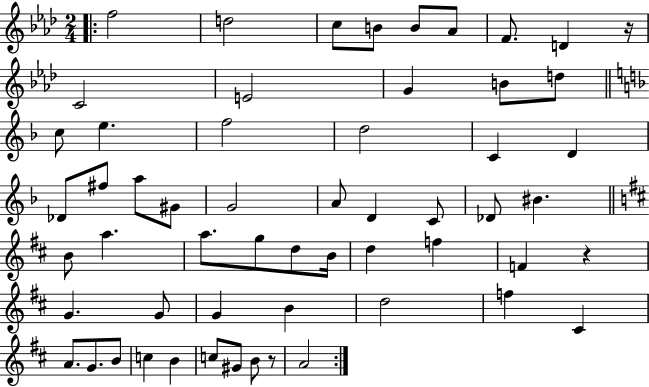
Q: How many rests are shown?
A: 3